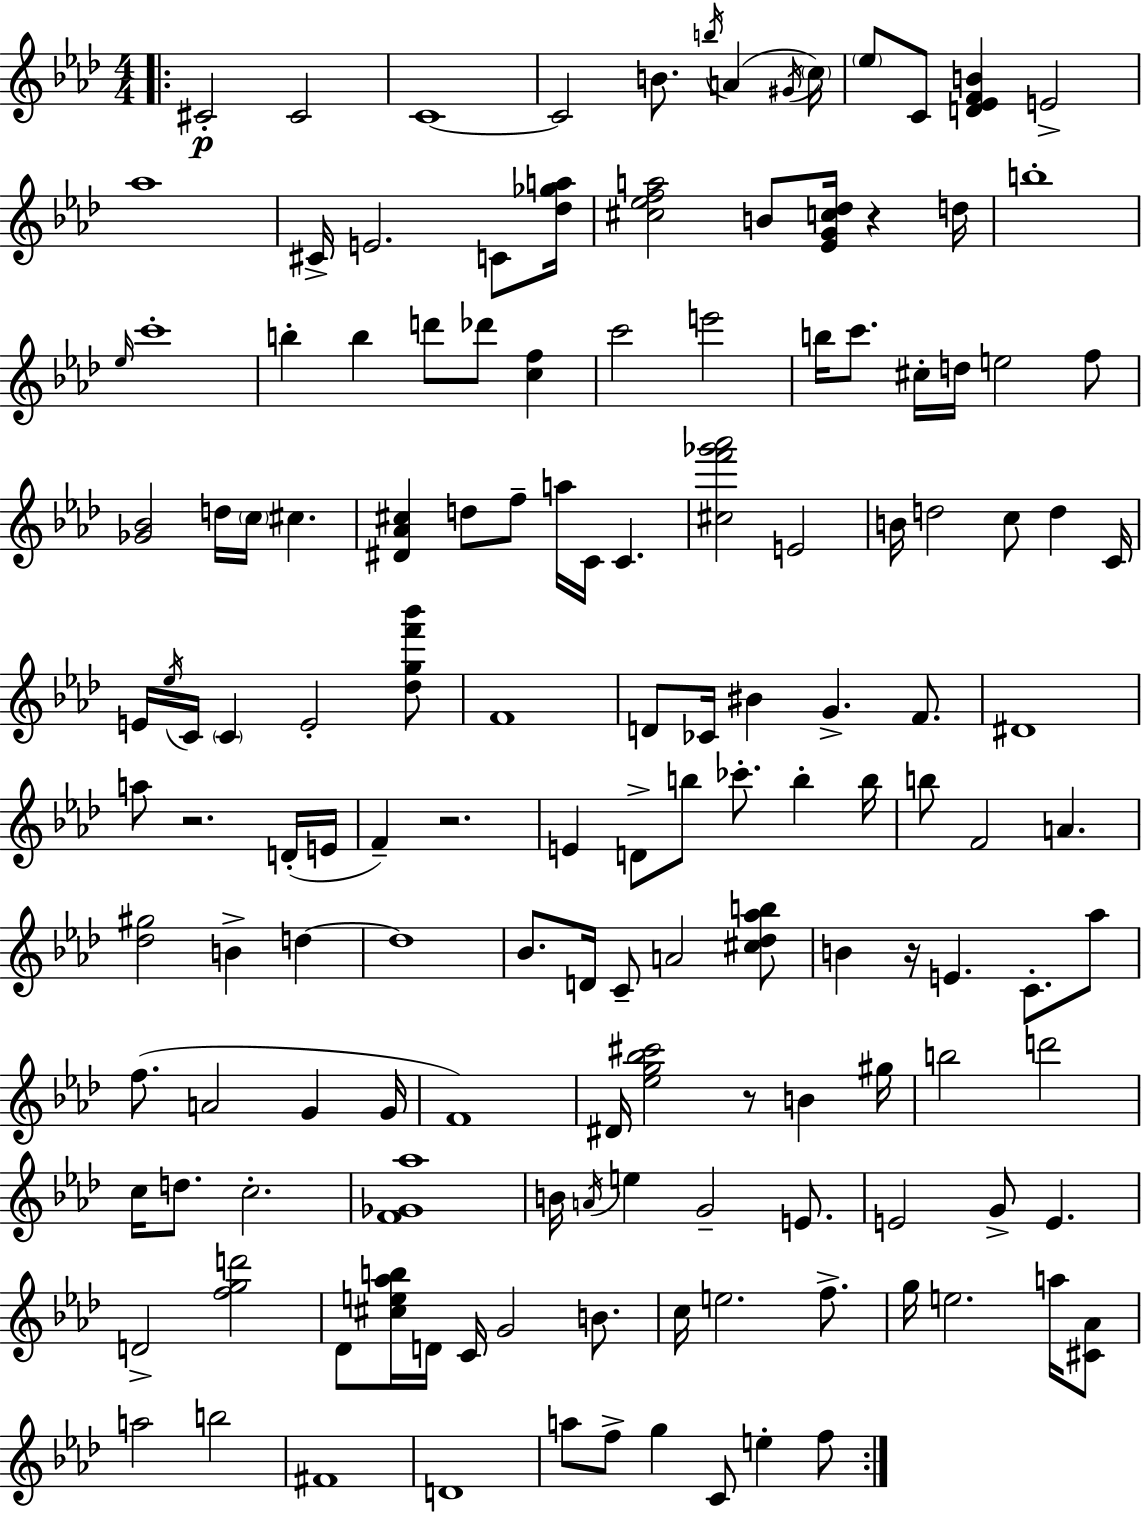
X:1
T:
M:4/4
L:1/8
K:Ab
|: !p!.^C4 ^C4 | C8- | C4 =B3/2 {/=b/2} (=A2 {/^G/2} c/2) | e C [=DEF=B]2 !accent!=E4 |
a8 | !accent!^C/2 =E6 =C [d_g=a]/2 | [^cef=a]4 =B [EG=cd]/2 z2 =d/2 | .=b8 |
{e/2} .c'8 | .=b2 =b2 =d' _d' [cf]2 | c'4 =e'4 | =b/2 c'3/2 .^c/2 =d/2 =e4 f |
[_GB]4 =d/2 c/2 ^c3 | [^DA^c]2 =d !tenuto!f =a/2 =C/2 =C3 | [^cf'_g'a']4 =E4 | =B/2 =d4 c =d2 C/2 |
=E/2 {/_e/2} C/2 C2 .=E4 [dgf'b'] | F8 | =D _C/2 ^B2 !accent!G3 F3/2 | ^D8 |
=a z6 (.=D/2 =E/2 | !tenuto!F2) z6 | =E2 !accent!=D =b ._c'3/2 .=b2 =b/2 | =b F4 =A3 |
[d^g]4 !accent!=B2 =d2- | =d8 | B3/2 =D/2 !tenuto!C =A4 [^c_d_a=b] | =B2 z/2 =E3 .C3/2 a |
(f3/2 =A4 G2 G/2 | F8) | ^D/2 [egb^c']4 z =B2 ^g/2 | =b4 =d'4 |
c/2 =d3/2 .c6 | [F_Ga]8 | =B/2 {/=A/2} =e2 !tenuto!G4 =E3/2 | =E4 !accent!G =E3 |
!accent!=D4 [fg=d']4 | D [^c=ea=b]/2 =D/2 =C/2 G4 =B3/2 | c/2 =e6 !accent!f3/2 | g/2 =e6 =a/2 [^C_A] |
=a4 =b4 | ^F8 | =D8 | =a !accent!f g2 C .=e2 f :|